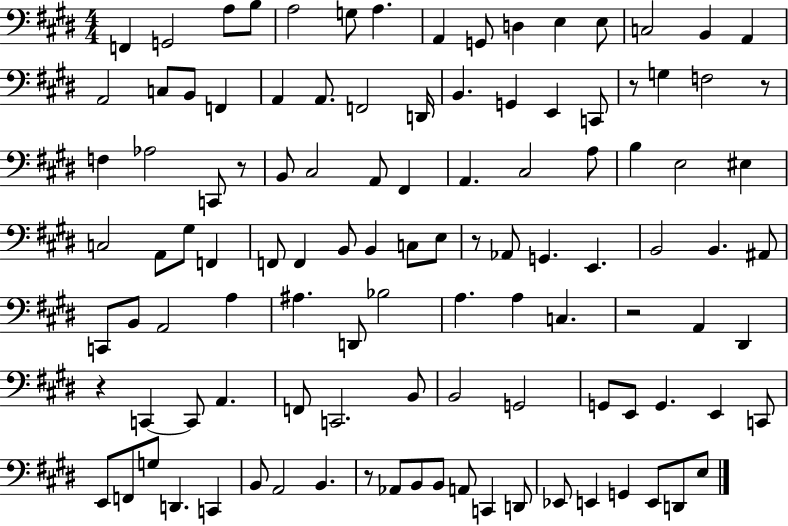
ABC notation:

X:1
T:
M:4/4
L:1/8
K:E clef=bass
=F,,2 =G,,4 A, B, | A,4 =G, A,3 | A,,2 =G,, =D,2 E,2 E, | =C,4 B,,2 A,,2 |
A,,4 =C, B,, =F,,2 | A,,2 A,,3/2 =F,,4 =D,,/2 | B,,3 =G,,2 E,,2 =C,, | z =G,2 =F,4 z |
=F,2 _A,4 =C,, z | B,, C,4 A,, F,,2 | A,,3 C,4 A, | B,2 E,4 ^E,2 |
=C,4 A,, G, =F,,2 | =F,, =F,,2 B,, B,,2 =C, E, | z _A,, =G,,3 E,,3 | B,,4 B,,3 ^A,, |
=C,, B,, A,,4 A,2 | ^A,3 =D,, _B,4 | A,3 A,2 =C,3 | z4 A,,2 D,,2 |
z2 =C,,2- =C,, A,,3 | =F,, =C,,6 B,, | B,,4 =G,,4 | =G,, E,, =G,,3 E,,2 =C,, |
E,, =F,, =G, =D,,3 =C,,2 | B,, A,,4 B,,3 | z _A,, B,, B,, =A,, =C,,2 =D,, | _E,, =E,,2 =G,,2 =E,, =D,, =E, |]